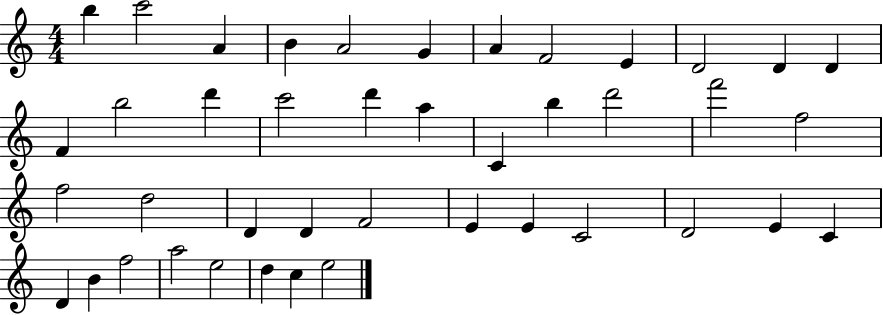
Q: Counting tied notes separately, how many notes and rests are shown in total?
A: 42